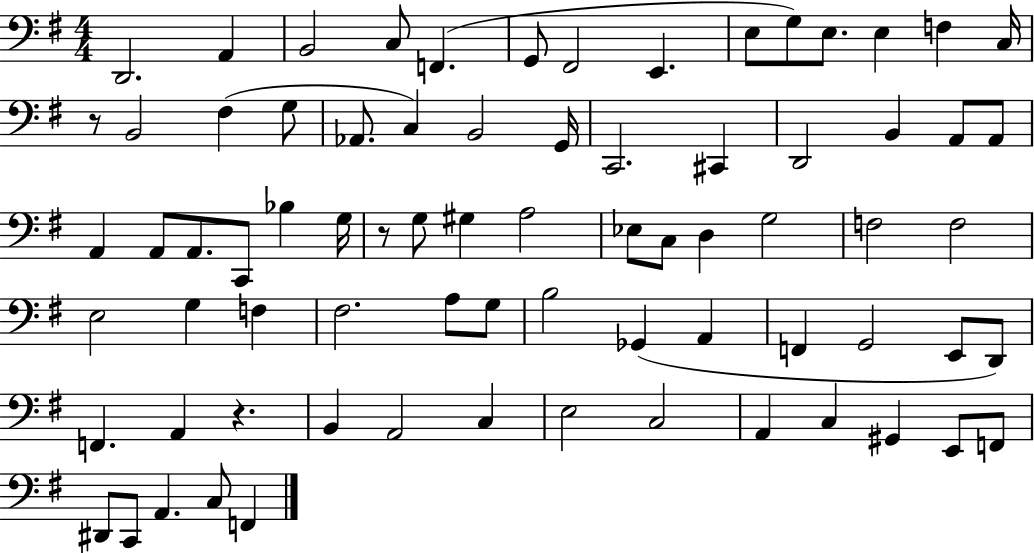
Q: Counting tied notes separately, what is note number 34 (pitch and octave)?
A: G3